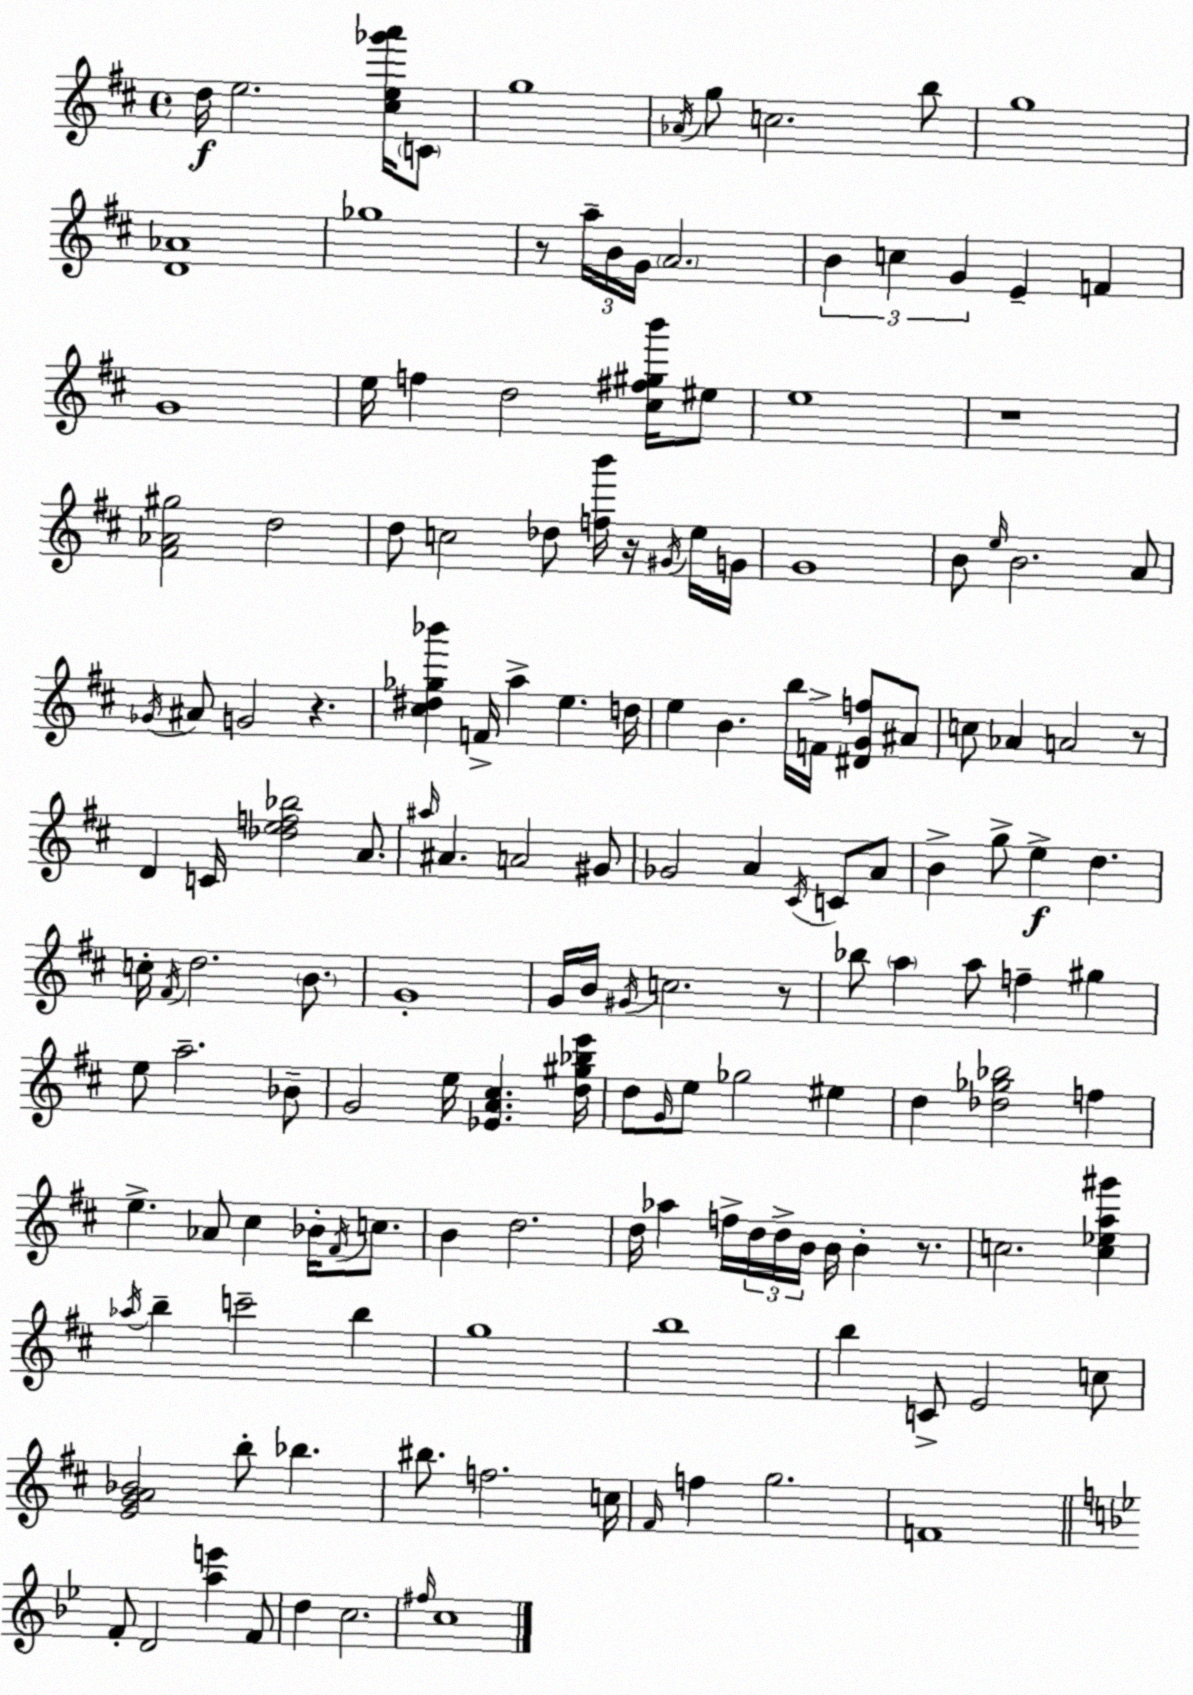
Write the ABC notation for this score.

X:1
T:
M:C
L:1/8
K:D
!f!d/2 e6 [ce_g'a']/2 =C | g8 | {/_A/2} g =c6 b | g8 |
[D_A]8 | _g8 | z (3!tenuto!a/2 B/2 G/2 A6 | (3B2 =c2 G2 !tenuto!E2 =F2 |
G8 | e/2 =f2 d4 [c^f^gb']/2 ^e | e8 | z8 |
[F_A^g]4 d4 | d =c4 _d [=fb']/2 z/2 {/^G/2} e/2 =G/2 | G8 | B {e/2} B6 A |
{/_G/2} ^A =G4 z3 | [c^d_g_b']2 !accent!=F/2 !accent!a2 e3 =d/2 | e2 B3 b/2 !accent!=F/2 [^DG=f] ^A | =c _A2 =A4 z |
D2 =C/2 [_de=f_b]4 A3/2 | {^a/2} ^A3 =A4 ^G | _G4 A2 {/C/2} =C A | !accent!B2 !accent!g !f!!accent!e2 d3 |
.=c/2 {/F/2} d6 B3/2 | .G8 | G/2 B/2 {/^G/2} =c6 z | _b a2 a !tenuto!=f2 ^g2 |
e !tenuto!a6 !tenuto!_B | G4 e/2 [_EAc]3 [d^g_b=e']/2 | d {G/2} e _g4 ^e2 | d2 [_d_g_b]4 =f2 |
!accent!e3 _A c2 ._B/2 {/F/2} =c3/2 | B2 d6 | d/2 _a2 !accent!=f/2 (3d/2 !accent!d/2 B/2 B/2 .B2 z3/2 | =c6 [=c_ea^g']2 |
{/_a/2} !tenuto!b2 !tenuto!=c'4 b2 | g8 | b8 | b2 !accent!=C E4 =c |
[EGA_B]4 .=b _b3 | ^b3/2 =f6 =c/2 | {F/2} =f2 g6 | =F8 ||
K:Bb
.F D4 [a=e']2 F | d2 c6 | {^f/2} c8 |]